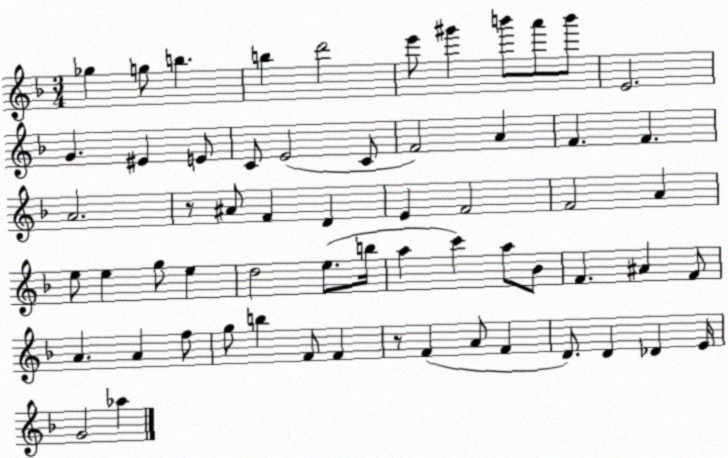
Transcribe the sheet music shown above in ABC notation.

X:1
T:
M:3/4
L:1/8
K:F
_g2 =g =b3 | =b2 d'4 | e' ^g'2 =b' a' =b' | E6 |
G3 ^E2 =E | C (E4 C | F4) A2 | F3 F3 |
A6 | z ^A F2 D2 | E2 F4 | F4 A2 |
e e2 g e2 | d4 (e3/2 =b/2 | a2 c'2) a B | F3 ^A2 F |
A3 A2 f | g =b2 F F2 | z (F2 A F2 | D3/2) D2 _D2 E/2 |
G4 _a2 |]